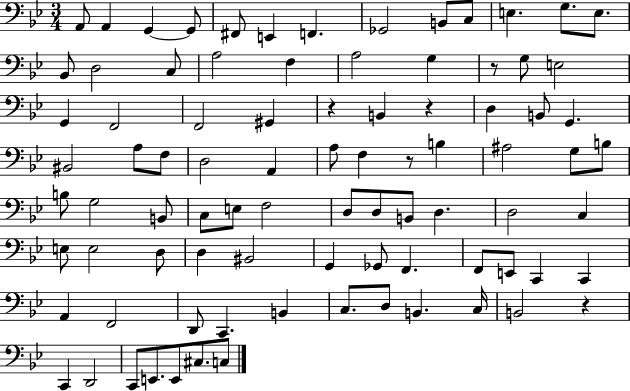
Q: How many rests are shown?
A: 5